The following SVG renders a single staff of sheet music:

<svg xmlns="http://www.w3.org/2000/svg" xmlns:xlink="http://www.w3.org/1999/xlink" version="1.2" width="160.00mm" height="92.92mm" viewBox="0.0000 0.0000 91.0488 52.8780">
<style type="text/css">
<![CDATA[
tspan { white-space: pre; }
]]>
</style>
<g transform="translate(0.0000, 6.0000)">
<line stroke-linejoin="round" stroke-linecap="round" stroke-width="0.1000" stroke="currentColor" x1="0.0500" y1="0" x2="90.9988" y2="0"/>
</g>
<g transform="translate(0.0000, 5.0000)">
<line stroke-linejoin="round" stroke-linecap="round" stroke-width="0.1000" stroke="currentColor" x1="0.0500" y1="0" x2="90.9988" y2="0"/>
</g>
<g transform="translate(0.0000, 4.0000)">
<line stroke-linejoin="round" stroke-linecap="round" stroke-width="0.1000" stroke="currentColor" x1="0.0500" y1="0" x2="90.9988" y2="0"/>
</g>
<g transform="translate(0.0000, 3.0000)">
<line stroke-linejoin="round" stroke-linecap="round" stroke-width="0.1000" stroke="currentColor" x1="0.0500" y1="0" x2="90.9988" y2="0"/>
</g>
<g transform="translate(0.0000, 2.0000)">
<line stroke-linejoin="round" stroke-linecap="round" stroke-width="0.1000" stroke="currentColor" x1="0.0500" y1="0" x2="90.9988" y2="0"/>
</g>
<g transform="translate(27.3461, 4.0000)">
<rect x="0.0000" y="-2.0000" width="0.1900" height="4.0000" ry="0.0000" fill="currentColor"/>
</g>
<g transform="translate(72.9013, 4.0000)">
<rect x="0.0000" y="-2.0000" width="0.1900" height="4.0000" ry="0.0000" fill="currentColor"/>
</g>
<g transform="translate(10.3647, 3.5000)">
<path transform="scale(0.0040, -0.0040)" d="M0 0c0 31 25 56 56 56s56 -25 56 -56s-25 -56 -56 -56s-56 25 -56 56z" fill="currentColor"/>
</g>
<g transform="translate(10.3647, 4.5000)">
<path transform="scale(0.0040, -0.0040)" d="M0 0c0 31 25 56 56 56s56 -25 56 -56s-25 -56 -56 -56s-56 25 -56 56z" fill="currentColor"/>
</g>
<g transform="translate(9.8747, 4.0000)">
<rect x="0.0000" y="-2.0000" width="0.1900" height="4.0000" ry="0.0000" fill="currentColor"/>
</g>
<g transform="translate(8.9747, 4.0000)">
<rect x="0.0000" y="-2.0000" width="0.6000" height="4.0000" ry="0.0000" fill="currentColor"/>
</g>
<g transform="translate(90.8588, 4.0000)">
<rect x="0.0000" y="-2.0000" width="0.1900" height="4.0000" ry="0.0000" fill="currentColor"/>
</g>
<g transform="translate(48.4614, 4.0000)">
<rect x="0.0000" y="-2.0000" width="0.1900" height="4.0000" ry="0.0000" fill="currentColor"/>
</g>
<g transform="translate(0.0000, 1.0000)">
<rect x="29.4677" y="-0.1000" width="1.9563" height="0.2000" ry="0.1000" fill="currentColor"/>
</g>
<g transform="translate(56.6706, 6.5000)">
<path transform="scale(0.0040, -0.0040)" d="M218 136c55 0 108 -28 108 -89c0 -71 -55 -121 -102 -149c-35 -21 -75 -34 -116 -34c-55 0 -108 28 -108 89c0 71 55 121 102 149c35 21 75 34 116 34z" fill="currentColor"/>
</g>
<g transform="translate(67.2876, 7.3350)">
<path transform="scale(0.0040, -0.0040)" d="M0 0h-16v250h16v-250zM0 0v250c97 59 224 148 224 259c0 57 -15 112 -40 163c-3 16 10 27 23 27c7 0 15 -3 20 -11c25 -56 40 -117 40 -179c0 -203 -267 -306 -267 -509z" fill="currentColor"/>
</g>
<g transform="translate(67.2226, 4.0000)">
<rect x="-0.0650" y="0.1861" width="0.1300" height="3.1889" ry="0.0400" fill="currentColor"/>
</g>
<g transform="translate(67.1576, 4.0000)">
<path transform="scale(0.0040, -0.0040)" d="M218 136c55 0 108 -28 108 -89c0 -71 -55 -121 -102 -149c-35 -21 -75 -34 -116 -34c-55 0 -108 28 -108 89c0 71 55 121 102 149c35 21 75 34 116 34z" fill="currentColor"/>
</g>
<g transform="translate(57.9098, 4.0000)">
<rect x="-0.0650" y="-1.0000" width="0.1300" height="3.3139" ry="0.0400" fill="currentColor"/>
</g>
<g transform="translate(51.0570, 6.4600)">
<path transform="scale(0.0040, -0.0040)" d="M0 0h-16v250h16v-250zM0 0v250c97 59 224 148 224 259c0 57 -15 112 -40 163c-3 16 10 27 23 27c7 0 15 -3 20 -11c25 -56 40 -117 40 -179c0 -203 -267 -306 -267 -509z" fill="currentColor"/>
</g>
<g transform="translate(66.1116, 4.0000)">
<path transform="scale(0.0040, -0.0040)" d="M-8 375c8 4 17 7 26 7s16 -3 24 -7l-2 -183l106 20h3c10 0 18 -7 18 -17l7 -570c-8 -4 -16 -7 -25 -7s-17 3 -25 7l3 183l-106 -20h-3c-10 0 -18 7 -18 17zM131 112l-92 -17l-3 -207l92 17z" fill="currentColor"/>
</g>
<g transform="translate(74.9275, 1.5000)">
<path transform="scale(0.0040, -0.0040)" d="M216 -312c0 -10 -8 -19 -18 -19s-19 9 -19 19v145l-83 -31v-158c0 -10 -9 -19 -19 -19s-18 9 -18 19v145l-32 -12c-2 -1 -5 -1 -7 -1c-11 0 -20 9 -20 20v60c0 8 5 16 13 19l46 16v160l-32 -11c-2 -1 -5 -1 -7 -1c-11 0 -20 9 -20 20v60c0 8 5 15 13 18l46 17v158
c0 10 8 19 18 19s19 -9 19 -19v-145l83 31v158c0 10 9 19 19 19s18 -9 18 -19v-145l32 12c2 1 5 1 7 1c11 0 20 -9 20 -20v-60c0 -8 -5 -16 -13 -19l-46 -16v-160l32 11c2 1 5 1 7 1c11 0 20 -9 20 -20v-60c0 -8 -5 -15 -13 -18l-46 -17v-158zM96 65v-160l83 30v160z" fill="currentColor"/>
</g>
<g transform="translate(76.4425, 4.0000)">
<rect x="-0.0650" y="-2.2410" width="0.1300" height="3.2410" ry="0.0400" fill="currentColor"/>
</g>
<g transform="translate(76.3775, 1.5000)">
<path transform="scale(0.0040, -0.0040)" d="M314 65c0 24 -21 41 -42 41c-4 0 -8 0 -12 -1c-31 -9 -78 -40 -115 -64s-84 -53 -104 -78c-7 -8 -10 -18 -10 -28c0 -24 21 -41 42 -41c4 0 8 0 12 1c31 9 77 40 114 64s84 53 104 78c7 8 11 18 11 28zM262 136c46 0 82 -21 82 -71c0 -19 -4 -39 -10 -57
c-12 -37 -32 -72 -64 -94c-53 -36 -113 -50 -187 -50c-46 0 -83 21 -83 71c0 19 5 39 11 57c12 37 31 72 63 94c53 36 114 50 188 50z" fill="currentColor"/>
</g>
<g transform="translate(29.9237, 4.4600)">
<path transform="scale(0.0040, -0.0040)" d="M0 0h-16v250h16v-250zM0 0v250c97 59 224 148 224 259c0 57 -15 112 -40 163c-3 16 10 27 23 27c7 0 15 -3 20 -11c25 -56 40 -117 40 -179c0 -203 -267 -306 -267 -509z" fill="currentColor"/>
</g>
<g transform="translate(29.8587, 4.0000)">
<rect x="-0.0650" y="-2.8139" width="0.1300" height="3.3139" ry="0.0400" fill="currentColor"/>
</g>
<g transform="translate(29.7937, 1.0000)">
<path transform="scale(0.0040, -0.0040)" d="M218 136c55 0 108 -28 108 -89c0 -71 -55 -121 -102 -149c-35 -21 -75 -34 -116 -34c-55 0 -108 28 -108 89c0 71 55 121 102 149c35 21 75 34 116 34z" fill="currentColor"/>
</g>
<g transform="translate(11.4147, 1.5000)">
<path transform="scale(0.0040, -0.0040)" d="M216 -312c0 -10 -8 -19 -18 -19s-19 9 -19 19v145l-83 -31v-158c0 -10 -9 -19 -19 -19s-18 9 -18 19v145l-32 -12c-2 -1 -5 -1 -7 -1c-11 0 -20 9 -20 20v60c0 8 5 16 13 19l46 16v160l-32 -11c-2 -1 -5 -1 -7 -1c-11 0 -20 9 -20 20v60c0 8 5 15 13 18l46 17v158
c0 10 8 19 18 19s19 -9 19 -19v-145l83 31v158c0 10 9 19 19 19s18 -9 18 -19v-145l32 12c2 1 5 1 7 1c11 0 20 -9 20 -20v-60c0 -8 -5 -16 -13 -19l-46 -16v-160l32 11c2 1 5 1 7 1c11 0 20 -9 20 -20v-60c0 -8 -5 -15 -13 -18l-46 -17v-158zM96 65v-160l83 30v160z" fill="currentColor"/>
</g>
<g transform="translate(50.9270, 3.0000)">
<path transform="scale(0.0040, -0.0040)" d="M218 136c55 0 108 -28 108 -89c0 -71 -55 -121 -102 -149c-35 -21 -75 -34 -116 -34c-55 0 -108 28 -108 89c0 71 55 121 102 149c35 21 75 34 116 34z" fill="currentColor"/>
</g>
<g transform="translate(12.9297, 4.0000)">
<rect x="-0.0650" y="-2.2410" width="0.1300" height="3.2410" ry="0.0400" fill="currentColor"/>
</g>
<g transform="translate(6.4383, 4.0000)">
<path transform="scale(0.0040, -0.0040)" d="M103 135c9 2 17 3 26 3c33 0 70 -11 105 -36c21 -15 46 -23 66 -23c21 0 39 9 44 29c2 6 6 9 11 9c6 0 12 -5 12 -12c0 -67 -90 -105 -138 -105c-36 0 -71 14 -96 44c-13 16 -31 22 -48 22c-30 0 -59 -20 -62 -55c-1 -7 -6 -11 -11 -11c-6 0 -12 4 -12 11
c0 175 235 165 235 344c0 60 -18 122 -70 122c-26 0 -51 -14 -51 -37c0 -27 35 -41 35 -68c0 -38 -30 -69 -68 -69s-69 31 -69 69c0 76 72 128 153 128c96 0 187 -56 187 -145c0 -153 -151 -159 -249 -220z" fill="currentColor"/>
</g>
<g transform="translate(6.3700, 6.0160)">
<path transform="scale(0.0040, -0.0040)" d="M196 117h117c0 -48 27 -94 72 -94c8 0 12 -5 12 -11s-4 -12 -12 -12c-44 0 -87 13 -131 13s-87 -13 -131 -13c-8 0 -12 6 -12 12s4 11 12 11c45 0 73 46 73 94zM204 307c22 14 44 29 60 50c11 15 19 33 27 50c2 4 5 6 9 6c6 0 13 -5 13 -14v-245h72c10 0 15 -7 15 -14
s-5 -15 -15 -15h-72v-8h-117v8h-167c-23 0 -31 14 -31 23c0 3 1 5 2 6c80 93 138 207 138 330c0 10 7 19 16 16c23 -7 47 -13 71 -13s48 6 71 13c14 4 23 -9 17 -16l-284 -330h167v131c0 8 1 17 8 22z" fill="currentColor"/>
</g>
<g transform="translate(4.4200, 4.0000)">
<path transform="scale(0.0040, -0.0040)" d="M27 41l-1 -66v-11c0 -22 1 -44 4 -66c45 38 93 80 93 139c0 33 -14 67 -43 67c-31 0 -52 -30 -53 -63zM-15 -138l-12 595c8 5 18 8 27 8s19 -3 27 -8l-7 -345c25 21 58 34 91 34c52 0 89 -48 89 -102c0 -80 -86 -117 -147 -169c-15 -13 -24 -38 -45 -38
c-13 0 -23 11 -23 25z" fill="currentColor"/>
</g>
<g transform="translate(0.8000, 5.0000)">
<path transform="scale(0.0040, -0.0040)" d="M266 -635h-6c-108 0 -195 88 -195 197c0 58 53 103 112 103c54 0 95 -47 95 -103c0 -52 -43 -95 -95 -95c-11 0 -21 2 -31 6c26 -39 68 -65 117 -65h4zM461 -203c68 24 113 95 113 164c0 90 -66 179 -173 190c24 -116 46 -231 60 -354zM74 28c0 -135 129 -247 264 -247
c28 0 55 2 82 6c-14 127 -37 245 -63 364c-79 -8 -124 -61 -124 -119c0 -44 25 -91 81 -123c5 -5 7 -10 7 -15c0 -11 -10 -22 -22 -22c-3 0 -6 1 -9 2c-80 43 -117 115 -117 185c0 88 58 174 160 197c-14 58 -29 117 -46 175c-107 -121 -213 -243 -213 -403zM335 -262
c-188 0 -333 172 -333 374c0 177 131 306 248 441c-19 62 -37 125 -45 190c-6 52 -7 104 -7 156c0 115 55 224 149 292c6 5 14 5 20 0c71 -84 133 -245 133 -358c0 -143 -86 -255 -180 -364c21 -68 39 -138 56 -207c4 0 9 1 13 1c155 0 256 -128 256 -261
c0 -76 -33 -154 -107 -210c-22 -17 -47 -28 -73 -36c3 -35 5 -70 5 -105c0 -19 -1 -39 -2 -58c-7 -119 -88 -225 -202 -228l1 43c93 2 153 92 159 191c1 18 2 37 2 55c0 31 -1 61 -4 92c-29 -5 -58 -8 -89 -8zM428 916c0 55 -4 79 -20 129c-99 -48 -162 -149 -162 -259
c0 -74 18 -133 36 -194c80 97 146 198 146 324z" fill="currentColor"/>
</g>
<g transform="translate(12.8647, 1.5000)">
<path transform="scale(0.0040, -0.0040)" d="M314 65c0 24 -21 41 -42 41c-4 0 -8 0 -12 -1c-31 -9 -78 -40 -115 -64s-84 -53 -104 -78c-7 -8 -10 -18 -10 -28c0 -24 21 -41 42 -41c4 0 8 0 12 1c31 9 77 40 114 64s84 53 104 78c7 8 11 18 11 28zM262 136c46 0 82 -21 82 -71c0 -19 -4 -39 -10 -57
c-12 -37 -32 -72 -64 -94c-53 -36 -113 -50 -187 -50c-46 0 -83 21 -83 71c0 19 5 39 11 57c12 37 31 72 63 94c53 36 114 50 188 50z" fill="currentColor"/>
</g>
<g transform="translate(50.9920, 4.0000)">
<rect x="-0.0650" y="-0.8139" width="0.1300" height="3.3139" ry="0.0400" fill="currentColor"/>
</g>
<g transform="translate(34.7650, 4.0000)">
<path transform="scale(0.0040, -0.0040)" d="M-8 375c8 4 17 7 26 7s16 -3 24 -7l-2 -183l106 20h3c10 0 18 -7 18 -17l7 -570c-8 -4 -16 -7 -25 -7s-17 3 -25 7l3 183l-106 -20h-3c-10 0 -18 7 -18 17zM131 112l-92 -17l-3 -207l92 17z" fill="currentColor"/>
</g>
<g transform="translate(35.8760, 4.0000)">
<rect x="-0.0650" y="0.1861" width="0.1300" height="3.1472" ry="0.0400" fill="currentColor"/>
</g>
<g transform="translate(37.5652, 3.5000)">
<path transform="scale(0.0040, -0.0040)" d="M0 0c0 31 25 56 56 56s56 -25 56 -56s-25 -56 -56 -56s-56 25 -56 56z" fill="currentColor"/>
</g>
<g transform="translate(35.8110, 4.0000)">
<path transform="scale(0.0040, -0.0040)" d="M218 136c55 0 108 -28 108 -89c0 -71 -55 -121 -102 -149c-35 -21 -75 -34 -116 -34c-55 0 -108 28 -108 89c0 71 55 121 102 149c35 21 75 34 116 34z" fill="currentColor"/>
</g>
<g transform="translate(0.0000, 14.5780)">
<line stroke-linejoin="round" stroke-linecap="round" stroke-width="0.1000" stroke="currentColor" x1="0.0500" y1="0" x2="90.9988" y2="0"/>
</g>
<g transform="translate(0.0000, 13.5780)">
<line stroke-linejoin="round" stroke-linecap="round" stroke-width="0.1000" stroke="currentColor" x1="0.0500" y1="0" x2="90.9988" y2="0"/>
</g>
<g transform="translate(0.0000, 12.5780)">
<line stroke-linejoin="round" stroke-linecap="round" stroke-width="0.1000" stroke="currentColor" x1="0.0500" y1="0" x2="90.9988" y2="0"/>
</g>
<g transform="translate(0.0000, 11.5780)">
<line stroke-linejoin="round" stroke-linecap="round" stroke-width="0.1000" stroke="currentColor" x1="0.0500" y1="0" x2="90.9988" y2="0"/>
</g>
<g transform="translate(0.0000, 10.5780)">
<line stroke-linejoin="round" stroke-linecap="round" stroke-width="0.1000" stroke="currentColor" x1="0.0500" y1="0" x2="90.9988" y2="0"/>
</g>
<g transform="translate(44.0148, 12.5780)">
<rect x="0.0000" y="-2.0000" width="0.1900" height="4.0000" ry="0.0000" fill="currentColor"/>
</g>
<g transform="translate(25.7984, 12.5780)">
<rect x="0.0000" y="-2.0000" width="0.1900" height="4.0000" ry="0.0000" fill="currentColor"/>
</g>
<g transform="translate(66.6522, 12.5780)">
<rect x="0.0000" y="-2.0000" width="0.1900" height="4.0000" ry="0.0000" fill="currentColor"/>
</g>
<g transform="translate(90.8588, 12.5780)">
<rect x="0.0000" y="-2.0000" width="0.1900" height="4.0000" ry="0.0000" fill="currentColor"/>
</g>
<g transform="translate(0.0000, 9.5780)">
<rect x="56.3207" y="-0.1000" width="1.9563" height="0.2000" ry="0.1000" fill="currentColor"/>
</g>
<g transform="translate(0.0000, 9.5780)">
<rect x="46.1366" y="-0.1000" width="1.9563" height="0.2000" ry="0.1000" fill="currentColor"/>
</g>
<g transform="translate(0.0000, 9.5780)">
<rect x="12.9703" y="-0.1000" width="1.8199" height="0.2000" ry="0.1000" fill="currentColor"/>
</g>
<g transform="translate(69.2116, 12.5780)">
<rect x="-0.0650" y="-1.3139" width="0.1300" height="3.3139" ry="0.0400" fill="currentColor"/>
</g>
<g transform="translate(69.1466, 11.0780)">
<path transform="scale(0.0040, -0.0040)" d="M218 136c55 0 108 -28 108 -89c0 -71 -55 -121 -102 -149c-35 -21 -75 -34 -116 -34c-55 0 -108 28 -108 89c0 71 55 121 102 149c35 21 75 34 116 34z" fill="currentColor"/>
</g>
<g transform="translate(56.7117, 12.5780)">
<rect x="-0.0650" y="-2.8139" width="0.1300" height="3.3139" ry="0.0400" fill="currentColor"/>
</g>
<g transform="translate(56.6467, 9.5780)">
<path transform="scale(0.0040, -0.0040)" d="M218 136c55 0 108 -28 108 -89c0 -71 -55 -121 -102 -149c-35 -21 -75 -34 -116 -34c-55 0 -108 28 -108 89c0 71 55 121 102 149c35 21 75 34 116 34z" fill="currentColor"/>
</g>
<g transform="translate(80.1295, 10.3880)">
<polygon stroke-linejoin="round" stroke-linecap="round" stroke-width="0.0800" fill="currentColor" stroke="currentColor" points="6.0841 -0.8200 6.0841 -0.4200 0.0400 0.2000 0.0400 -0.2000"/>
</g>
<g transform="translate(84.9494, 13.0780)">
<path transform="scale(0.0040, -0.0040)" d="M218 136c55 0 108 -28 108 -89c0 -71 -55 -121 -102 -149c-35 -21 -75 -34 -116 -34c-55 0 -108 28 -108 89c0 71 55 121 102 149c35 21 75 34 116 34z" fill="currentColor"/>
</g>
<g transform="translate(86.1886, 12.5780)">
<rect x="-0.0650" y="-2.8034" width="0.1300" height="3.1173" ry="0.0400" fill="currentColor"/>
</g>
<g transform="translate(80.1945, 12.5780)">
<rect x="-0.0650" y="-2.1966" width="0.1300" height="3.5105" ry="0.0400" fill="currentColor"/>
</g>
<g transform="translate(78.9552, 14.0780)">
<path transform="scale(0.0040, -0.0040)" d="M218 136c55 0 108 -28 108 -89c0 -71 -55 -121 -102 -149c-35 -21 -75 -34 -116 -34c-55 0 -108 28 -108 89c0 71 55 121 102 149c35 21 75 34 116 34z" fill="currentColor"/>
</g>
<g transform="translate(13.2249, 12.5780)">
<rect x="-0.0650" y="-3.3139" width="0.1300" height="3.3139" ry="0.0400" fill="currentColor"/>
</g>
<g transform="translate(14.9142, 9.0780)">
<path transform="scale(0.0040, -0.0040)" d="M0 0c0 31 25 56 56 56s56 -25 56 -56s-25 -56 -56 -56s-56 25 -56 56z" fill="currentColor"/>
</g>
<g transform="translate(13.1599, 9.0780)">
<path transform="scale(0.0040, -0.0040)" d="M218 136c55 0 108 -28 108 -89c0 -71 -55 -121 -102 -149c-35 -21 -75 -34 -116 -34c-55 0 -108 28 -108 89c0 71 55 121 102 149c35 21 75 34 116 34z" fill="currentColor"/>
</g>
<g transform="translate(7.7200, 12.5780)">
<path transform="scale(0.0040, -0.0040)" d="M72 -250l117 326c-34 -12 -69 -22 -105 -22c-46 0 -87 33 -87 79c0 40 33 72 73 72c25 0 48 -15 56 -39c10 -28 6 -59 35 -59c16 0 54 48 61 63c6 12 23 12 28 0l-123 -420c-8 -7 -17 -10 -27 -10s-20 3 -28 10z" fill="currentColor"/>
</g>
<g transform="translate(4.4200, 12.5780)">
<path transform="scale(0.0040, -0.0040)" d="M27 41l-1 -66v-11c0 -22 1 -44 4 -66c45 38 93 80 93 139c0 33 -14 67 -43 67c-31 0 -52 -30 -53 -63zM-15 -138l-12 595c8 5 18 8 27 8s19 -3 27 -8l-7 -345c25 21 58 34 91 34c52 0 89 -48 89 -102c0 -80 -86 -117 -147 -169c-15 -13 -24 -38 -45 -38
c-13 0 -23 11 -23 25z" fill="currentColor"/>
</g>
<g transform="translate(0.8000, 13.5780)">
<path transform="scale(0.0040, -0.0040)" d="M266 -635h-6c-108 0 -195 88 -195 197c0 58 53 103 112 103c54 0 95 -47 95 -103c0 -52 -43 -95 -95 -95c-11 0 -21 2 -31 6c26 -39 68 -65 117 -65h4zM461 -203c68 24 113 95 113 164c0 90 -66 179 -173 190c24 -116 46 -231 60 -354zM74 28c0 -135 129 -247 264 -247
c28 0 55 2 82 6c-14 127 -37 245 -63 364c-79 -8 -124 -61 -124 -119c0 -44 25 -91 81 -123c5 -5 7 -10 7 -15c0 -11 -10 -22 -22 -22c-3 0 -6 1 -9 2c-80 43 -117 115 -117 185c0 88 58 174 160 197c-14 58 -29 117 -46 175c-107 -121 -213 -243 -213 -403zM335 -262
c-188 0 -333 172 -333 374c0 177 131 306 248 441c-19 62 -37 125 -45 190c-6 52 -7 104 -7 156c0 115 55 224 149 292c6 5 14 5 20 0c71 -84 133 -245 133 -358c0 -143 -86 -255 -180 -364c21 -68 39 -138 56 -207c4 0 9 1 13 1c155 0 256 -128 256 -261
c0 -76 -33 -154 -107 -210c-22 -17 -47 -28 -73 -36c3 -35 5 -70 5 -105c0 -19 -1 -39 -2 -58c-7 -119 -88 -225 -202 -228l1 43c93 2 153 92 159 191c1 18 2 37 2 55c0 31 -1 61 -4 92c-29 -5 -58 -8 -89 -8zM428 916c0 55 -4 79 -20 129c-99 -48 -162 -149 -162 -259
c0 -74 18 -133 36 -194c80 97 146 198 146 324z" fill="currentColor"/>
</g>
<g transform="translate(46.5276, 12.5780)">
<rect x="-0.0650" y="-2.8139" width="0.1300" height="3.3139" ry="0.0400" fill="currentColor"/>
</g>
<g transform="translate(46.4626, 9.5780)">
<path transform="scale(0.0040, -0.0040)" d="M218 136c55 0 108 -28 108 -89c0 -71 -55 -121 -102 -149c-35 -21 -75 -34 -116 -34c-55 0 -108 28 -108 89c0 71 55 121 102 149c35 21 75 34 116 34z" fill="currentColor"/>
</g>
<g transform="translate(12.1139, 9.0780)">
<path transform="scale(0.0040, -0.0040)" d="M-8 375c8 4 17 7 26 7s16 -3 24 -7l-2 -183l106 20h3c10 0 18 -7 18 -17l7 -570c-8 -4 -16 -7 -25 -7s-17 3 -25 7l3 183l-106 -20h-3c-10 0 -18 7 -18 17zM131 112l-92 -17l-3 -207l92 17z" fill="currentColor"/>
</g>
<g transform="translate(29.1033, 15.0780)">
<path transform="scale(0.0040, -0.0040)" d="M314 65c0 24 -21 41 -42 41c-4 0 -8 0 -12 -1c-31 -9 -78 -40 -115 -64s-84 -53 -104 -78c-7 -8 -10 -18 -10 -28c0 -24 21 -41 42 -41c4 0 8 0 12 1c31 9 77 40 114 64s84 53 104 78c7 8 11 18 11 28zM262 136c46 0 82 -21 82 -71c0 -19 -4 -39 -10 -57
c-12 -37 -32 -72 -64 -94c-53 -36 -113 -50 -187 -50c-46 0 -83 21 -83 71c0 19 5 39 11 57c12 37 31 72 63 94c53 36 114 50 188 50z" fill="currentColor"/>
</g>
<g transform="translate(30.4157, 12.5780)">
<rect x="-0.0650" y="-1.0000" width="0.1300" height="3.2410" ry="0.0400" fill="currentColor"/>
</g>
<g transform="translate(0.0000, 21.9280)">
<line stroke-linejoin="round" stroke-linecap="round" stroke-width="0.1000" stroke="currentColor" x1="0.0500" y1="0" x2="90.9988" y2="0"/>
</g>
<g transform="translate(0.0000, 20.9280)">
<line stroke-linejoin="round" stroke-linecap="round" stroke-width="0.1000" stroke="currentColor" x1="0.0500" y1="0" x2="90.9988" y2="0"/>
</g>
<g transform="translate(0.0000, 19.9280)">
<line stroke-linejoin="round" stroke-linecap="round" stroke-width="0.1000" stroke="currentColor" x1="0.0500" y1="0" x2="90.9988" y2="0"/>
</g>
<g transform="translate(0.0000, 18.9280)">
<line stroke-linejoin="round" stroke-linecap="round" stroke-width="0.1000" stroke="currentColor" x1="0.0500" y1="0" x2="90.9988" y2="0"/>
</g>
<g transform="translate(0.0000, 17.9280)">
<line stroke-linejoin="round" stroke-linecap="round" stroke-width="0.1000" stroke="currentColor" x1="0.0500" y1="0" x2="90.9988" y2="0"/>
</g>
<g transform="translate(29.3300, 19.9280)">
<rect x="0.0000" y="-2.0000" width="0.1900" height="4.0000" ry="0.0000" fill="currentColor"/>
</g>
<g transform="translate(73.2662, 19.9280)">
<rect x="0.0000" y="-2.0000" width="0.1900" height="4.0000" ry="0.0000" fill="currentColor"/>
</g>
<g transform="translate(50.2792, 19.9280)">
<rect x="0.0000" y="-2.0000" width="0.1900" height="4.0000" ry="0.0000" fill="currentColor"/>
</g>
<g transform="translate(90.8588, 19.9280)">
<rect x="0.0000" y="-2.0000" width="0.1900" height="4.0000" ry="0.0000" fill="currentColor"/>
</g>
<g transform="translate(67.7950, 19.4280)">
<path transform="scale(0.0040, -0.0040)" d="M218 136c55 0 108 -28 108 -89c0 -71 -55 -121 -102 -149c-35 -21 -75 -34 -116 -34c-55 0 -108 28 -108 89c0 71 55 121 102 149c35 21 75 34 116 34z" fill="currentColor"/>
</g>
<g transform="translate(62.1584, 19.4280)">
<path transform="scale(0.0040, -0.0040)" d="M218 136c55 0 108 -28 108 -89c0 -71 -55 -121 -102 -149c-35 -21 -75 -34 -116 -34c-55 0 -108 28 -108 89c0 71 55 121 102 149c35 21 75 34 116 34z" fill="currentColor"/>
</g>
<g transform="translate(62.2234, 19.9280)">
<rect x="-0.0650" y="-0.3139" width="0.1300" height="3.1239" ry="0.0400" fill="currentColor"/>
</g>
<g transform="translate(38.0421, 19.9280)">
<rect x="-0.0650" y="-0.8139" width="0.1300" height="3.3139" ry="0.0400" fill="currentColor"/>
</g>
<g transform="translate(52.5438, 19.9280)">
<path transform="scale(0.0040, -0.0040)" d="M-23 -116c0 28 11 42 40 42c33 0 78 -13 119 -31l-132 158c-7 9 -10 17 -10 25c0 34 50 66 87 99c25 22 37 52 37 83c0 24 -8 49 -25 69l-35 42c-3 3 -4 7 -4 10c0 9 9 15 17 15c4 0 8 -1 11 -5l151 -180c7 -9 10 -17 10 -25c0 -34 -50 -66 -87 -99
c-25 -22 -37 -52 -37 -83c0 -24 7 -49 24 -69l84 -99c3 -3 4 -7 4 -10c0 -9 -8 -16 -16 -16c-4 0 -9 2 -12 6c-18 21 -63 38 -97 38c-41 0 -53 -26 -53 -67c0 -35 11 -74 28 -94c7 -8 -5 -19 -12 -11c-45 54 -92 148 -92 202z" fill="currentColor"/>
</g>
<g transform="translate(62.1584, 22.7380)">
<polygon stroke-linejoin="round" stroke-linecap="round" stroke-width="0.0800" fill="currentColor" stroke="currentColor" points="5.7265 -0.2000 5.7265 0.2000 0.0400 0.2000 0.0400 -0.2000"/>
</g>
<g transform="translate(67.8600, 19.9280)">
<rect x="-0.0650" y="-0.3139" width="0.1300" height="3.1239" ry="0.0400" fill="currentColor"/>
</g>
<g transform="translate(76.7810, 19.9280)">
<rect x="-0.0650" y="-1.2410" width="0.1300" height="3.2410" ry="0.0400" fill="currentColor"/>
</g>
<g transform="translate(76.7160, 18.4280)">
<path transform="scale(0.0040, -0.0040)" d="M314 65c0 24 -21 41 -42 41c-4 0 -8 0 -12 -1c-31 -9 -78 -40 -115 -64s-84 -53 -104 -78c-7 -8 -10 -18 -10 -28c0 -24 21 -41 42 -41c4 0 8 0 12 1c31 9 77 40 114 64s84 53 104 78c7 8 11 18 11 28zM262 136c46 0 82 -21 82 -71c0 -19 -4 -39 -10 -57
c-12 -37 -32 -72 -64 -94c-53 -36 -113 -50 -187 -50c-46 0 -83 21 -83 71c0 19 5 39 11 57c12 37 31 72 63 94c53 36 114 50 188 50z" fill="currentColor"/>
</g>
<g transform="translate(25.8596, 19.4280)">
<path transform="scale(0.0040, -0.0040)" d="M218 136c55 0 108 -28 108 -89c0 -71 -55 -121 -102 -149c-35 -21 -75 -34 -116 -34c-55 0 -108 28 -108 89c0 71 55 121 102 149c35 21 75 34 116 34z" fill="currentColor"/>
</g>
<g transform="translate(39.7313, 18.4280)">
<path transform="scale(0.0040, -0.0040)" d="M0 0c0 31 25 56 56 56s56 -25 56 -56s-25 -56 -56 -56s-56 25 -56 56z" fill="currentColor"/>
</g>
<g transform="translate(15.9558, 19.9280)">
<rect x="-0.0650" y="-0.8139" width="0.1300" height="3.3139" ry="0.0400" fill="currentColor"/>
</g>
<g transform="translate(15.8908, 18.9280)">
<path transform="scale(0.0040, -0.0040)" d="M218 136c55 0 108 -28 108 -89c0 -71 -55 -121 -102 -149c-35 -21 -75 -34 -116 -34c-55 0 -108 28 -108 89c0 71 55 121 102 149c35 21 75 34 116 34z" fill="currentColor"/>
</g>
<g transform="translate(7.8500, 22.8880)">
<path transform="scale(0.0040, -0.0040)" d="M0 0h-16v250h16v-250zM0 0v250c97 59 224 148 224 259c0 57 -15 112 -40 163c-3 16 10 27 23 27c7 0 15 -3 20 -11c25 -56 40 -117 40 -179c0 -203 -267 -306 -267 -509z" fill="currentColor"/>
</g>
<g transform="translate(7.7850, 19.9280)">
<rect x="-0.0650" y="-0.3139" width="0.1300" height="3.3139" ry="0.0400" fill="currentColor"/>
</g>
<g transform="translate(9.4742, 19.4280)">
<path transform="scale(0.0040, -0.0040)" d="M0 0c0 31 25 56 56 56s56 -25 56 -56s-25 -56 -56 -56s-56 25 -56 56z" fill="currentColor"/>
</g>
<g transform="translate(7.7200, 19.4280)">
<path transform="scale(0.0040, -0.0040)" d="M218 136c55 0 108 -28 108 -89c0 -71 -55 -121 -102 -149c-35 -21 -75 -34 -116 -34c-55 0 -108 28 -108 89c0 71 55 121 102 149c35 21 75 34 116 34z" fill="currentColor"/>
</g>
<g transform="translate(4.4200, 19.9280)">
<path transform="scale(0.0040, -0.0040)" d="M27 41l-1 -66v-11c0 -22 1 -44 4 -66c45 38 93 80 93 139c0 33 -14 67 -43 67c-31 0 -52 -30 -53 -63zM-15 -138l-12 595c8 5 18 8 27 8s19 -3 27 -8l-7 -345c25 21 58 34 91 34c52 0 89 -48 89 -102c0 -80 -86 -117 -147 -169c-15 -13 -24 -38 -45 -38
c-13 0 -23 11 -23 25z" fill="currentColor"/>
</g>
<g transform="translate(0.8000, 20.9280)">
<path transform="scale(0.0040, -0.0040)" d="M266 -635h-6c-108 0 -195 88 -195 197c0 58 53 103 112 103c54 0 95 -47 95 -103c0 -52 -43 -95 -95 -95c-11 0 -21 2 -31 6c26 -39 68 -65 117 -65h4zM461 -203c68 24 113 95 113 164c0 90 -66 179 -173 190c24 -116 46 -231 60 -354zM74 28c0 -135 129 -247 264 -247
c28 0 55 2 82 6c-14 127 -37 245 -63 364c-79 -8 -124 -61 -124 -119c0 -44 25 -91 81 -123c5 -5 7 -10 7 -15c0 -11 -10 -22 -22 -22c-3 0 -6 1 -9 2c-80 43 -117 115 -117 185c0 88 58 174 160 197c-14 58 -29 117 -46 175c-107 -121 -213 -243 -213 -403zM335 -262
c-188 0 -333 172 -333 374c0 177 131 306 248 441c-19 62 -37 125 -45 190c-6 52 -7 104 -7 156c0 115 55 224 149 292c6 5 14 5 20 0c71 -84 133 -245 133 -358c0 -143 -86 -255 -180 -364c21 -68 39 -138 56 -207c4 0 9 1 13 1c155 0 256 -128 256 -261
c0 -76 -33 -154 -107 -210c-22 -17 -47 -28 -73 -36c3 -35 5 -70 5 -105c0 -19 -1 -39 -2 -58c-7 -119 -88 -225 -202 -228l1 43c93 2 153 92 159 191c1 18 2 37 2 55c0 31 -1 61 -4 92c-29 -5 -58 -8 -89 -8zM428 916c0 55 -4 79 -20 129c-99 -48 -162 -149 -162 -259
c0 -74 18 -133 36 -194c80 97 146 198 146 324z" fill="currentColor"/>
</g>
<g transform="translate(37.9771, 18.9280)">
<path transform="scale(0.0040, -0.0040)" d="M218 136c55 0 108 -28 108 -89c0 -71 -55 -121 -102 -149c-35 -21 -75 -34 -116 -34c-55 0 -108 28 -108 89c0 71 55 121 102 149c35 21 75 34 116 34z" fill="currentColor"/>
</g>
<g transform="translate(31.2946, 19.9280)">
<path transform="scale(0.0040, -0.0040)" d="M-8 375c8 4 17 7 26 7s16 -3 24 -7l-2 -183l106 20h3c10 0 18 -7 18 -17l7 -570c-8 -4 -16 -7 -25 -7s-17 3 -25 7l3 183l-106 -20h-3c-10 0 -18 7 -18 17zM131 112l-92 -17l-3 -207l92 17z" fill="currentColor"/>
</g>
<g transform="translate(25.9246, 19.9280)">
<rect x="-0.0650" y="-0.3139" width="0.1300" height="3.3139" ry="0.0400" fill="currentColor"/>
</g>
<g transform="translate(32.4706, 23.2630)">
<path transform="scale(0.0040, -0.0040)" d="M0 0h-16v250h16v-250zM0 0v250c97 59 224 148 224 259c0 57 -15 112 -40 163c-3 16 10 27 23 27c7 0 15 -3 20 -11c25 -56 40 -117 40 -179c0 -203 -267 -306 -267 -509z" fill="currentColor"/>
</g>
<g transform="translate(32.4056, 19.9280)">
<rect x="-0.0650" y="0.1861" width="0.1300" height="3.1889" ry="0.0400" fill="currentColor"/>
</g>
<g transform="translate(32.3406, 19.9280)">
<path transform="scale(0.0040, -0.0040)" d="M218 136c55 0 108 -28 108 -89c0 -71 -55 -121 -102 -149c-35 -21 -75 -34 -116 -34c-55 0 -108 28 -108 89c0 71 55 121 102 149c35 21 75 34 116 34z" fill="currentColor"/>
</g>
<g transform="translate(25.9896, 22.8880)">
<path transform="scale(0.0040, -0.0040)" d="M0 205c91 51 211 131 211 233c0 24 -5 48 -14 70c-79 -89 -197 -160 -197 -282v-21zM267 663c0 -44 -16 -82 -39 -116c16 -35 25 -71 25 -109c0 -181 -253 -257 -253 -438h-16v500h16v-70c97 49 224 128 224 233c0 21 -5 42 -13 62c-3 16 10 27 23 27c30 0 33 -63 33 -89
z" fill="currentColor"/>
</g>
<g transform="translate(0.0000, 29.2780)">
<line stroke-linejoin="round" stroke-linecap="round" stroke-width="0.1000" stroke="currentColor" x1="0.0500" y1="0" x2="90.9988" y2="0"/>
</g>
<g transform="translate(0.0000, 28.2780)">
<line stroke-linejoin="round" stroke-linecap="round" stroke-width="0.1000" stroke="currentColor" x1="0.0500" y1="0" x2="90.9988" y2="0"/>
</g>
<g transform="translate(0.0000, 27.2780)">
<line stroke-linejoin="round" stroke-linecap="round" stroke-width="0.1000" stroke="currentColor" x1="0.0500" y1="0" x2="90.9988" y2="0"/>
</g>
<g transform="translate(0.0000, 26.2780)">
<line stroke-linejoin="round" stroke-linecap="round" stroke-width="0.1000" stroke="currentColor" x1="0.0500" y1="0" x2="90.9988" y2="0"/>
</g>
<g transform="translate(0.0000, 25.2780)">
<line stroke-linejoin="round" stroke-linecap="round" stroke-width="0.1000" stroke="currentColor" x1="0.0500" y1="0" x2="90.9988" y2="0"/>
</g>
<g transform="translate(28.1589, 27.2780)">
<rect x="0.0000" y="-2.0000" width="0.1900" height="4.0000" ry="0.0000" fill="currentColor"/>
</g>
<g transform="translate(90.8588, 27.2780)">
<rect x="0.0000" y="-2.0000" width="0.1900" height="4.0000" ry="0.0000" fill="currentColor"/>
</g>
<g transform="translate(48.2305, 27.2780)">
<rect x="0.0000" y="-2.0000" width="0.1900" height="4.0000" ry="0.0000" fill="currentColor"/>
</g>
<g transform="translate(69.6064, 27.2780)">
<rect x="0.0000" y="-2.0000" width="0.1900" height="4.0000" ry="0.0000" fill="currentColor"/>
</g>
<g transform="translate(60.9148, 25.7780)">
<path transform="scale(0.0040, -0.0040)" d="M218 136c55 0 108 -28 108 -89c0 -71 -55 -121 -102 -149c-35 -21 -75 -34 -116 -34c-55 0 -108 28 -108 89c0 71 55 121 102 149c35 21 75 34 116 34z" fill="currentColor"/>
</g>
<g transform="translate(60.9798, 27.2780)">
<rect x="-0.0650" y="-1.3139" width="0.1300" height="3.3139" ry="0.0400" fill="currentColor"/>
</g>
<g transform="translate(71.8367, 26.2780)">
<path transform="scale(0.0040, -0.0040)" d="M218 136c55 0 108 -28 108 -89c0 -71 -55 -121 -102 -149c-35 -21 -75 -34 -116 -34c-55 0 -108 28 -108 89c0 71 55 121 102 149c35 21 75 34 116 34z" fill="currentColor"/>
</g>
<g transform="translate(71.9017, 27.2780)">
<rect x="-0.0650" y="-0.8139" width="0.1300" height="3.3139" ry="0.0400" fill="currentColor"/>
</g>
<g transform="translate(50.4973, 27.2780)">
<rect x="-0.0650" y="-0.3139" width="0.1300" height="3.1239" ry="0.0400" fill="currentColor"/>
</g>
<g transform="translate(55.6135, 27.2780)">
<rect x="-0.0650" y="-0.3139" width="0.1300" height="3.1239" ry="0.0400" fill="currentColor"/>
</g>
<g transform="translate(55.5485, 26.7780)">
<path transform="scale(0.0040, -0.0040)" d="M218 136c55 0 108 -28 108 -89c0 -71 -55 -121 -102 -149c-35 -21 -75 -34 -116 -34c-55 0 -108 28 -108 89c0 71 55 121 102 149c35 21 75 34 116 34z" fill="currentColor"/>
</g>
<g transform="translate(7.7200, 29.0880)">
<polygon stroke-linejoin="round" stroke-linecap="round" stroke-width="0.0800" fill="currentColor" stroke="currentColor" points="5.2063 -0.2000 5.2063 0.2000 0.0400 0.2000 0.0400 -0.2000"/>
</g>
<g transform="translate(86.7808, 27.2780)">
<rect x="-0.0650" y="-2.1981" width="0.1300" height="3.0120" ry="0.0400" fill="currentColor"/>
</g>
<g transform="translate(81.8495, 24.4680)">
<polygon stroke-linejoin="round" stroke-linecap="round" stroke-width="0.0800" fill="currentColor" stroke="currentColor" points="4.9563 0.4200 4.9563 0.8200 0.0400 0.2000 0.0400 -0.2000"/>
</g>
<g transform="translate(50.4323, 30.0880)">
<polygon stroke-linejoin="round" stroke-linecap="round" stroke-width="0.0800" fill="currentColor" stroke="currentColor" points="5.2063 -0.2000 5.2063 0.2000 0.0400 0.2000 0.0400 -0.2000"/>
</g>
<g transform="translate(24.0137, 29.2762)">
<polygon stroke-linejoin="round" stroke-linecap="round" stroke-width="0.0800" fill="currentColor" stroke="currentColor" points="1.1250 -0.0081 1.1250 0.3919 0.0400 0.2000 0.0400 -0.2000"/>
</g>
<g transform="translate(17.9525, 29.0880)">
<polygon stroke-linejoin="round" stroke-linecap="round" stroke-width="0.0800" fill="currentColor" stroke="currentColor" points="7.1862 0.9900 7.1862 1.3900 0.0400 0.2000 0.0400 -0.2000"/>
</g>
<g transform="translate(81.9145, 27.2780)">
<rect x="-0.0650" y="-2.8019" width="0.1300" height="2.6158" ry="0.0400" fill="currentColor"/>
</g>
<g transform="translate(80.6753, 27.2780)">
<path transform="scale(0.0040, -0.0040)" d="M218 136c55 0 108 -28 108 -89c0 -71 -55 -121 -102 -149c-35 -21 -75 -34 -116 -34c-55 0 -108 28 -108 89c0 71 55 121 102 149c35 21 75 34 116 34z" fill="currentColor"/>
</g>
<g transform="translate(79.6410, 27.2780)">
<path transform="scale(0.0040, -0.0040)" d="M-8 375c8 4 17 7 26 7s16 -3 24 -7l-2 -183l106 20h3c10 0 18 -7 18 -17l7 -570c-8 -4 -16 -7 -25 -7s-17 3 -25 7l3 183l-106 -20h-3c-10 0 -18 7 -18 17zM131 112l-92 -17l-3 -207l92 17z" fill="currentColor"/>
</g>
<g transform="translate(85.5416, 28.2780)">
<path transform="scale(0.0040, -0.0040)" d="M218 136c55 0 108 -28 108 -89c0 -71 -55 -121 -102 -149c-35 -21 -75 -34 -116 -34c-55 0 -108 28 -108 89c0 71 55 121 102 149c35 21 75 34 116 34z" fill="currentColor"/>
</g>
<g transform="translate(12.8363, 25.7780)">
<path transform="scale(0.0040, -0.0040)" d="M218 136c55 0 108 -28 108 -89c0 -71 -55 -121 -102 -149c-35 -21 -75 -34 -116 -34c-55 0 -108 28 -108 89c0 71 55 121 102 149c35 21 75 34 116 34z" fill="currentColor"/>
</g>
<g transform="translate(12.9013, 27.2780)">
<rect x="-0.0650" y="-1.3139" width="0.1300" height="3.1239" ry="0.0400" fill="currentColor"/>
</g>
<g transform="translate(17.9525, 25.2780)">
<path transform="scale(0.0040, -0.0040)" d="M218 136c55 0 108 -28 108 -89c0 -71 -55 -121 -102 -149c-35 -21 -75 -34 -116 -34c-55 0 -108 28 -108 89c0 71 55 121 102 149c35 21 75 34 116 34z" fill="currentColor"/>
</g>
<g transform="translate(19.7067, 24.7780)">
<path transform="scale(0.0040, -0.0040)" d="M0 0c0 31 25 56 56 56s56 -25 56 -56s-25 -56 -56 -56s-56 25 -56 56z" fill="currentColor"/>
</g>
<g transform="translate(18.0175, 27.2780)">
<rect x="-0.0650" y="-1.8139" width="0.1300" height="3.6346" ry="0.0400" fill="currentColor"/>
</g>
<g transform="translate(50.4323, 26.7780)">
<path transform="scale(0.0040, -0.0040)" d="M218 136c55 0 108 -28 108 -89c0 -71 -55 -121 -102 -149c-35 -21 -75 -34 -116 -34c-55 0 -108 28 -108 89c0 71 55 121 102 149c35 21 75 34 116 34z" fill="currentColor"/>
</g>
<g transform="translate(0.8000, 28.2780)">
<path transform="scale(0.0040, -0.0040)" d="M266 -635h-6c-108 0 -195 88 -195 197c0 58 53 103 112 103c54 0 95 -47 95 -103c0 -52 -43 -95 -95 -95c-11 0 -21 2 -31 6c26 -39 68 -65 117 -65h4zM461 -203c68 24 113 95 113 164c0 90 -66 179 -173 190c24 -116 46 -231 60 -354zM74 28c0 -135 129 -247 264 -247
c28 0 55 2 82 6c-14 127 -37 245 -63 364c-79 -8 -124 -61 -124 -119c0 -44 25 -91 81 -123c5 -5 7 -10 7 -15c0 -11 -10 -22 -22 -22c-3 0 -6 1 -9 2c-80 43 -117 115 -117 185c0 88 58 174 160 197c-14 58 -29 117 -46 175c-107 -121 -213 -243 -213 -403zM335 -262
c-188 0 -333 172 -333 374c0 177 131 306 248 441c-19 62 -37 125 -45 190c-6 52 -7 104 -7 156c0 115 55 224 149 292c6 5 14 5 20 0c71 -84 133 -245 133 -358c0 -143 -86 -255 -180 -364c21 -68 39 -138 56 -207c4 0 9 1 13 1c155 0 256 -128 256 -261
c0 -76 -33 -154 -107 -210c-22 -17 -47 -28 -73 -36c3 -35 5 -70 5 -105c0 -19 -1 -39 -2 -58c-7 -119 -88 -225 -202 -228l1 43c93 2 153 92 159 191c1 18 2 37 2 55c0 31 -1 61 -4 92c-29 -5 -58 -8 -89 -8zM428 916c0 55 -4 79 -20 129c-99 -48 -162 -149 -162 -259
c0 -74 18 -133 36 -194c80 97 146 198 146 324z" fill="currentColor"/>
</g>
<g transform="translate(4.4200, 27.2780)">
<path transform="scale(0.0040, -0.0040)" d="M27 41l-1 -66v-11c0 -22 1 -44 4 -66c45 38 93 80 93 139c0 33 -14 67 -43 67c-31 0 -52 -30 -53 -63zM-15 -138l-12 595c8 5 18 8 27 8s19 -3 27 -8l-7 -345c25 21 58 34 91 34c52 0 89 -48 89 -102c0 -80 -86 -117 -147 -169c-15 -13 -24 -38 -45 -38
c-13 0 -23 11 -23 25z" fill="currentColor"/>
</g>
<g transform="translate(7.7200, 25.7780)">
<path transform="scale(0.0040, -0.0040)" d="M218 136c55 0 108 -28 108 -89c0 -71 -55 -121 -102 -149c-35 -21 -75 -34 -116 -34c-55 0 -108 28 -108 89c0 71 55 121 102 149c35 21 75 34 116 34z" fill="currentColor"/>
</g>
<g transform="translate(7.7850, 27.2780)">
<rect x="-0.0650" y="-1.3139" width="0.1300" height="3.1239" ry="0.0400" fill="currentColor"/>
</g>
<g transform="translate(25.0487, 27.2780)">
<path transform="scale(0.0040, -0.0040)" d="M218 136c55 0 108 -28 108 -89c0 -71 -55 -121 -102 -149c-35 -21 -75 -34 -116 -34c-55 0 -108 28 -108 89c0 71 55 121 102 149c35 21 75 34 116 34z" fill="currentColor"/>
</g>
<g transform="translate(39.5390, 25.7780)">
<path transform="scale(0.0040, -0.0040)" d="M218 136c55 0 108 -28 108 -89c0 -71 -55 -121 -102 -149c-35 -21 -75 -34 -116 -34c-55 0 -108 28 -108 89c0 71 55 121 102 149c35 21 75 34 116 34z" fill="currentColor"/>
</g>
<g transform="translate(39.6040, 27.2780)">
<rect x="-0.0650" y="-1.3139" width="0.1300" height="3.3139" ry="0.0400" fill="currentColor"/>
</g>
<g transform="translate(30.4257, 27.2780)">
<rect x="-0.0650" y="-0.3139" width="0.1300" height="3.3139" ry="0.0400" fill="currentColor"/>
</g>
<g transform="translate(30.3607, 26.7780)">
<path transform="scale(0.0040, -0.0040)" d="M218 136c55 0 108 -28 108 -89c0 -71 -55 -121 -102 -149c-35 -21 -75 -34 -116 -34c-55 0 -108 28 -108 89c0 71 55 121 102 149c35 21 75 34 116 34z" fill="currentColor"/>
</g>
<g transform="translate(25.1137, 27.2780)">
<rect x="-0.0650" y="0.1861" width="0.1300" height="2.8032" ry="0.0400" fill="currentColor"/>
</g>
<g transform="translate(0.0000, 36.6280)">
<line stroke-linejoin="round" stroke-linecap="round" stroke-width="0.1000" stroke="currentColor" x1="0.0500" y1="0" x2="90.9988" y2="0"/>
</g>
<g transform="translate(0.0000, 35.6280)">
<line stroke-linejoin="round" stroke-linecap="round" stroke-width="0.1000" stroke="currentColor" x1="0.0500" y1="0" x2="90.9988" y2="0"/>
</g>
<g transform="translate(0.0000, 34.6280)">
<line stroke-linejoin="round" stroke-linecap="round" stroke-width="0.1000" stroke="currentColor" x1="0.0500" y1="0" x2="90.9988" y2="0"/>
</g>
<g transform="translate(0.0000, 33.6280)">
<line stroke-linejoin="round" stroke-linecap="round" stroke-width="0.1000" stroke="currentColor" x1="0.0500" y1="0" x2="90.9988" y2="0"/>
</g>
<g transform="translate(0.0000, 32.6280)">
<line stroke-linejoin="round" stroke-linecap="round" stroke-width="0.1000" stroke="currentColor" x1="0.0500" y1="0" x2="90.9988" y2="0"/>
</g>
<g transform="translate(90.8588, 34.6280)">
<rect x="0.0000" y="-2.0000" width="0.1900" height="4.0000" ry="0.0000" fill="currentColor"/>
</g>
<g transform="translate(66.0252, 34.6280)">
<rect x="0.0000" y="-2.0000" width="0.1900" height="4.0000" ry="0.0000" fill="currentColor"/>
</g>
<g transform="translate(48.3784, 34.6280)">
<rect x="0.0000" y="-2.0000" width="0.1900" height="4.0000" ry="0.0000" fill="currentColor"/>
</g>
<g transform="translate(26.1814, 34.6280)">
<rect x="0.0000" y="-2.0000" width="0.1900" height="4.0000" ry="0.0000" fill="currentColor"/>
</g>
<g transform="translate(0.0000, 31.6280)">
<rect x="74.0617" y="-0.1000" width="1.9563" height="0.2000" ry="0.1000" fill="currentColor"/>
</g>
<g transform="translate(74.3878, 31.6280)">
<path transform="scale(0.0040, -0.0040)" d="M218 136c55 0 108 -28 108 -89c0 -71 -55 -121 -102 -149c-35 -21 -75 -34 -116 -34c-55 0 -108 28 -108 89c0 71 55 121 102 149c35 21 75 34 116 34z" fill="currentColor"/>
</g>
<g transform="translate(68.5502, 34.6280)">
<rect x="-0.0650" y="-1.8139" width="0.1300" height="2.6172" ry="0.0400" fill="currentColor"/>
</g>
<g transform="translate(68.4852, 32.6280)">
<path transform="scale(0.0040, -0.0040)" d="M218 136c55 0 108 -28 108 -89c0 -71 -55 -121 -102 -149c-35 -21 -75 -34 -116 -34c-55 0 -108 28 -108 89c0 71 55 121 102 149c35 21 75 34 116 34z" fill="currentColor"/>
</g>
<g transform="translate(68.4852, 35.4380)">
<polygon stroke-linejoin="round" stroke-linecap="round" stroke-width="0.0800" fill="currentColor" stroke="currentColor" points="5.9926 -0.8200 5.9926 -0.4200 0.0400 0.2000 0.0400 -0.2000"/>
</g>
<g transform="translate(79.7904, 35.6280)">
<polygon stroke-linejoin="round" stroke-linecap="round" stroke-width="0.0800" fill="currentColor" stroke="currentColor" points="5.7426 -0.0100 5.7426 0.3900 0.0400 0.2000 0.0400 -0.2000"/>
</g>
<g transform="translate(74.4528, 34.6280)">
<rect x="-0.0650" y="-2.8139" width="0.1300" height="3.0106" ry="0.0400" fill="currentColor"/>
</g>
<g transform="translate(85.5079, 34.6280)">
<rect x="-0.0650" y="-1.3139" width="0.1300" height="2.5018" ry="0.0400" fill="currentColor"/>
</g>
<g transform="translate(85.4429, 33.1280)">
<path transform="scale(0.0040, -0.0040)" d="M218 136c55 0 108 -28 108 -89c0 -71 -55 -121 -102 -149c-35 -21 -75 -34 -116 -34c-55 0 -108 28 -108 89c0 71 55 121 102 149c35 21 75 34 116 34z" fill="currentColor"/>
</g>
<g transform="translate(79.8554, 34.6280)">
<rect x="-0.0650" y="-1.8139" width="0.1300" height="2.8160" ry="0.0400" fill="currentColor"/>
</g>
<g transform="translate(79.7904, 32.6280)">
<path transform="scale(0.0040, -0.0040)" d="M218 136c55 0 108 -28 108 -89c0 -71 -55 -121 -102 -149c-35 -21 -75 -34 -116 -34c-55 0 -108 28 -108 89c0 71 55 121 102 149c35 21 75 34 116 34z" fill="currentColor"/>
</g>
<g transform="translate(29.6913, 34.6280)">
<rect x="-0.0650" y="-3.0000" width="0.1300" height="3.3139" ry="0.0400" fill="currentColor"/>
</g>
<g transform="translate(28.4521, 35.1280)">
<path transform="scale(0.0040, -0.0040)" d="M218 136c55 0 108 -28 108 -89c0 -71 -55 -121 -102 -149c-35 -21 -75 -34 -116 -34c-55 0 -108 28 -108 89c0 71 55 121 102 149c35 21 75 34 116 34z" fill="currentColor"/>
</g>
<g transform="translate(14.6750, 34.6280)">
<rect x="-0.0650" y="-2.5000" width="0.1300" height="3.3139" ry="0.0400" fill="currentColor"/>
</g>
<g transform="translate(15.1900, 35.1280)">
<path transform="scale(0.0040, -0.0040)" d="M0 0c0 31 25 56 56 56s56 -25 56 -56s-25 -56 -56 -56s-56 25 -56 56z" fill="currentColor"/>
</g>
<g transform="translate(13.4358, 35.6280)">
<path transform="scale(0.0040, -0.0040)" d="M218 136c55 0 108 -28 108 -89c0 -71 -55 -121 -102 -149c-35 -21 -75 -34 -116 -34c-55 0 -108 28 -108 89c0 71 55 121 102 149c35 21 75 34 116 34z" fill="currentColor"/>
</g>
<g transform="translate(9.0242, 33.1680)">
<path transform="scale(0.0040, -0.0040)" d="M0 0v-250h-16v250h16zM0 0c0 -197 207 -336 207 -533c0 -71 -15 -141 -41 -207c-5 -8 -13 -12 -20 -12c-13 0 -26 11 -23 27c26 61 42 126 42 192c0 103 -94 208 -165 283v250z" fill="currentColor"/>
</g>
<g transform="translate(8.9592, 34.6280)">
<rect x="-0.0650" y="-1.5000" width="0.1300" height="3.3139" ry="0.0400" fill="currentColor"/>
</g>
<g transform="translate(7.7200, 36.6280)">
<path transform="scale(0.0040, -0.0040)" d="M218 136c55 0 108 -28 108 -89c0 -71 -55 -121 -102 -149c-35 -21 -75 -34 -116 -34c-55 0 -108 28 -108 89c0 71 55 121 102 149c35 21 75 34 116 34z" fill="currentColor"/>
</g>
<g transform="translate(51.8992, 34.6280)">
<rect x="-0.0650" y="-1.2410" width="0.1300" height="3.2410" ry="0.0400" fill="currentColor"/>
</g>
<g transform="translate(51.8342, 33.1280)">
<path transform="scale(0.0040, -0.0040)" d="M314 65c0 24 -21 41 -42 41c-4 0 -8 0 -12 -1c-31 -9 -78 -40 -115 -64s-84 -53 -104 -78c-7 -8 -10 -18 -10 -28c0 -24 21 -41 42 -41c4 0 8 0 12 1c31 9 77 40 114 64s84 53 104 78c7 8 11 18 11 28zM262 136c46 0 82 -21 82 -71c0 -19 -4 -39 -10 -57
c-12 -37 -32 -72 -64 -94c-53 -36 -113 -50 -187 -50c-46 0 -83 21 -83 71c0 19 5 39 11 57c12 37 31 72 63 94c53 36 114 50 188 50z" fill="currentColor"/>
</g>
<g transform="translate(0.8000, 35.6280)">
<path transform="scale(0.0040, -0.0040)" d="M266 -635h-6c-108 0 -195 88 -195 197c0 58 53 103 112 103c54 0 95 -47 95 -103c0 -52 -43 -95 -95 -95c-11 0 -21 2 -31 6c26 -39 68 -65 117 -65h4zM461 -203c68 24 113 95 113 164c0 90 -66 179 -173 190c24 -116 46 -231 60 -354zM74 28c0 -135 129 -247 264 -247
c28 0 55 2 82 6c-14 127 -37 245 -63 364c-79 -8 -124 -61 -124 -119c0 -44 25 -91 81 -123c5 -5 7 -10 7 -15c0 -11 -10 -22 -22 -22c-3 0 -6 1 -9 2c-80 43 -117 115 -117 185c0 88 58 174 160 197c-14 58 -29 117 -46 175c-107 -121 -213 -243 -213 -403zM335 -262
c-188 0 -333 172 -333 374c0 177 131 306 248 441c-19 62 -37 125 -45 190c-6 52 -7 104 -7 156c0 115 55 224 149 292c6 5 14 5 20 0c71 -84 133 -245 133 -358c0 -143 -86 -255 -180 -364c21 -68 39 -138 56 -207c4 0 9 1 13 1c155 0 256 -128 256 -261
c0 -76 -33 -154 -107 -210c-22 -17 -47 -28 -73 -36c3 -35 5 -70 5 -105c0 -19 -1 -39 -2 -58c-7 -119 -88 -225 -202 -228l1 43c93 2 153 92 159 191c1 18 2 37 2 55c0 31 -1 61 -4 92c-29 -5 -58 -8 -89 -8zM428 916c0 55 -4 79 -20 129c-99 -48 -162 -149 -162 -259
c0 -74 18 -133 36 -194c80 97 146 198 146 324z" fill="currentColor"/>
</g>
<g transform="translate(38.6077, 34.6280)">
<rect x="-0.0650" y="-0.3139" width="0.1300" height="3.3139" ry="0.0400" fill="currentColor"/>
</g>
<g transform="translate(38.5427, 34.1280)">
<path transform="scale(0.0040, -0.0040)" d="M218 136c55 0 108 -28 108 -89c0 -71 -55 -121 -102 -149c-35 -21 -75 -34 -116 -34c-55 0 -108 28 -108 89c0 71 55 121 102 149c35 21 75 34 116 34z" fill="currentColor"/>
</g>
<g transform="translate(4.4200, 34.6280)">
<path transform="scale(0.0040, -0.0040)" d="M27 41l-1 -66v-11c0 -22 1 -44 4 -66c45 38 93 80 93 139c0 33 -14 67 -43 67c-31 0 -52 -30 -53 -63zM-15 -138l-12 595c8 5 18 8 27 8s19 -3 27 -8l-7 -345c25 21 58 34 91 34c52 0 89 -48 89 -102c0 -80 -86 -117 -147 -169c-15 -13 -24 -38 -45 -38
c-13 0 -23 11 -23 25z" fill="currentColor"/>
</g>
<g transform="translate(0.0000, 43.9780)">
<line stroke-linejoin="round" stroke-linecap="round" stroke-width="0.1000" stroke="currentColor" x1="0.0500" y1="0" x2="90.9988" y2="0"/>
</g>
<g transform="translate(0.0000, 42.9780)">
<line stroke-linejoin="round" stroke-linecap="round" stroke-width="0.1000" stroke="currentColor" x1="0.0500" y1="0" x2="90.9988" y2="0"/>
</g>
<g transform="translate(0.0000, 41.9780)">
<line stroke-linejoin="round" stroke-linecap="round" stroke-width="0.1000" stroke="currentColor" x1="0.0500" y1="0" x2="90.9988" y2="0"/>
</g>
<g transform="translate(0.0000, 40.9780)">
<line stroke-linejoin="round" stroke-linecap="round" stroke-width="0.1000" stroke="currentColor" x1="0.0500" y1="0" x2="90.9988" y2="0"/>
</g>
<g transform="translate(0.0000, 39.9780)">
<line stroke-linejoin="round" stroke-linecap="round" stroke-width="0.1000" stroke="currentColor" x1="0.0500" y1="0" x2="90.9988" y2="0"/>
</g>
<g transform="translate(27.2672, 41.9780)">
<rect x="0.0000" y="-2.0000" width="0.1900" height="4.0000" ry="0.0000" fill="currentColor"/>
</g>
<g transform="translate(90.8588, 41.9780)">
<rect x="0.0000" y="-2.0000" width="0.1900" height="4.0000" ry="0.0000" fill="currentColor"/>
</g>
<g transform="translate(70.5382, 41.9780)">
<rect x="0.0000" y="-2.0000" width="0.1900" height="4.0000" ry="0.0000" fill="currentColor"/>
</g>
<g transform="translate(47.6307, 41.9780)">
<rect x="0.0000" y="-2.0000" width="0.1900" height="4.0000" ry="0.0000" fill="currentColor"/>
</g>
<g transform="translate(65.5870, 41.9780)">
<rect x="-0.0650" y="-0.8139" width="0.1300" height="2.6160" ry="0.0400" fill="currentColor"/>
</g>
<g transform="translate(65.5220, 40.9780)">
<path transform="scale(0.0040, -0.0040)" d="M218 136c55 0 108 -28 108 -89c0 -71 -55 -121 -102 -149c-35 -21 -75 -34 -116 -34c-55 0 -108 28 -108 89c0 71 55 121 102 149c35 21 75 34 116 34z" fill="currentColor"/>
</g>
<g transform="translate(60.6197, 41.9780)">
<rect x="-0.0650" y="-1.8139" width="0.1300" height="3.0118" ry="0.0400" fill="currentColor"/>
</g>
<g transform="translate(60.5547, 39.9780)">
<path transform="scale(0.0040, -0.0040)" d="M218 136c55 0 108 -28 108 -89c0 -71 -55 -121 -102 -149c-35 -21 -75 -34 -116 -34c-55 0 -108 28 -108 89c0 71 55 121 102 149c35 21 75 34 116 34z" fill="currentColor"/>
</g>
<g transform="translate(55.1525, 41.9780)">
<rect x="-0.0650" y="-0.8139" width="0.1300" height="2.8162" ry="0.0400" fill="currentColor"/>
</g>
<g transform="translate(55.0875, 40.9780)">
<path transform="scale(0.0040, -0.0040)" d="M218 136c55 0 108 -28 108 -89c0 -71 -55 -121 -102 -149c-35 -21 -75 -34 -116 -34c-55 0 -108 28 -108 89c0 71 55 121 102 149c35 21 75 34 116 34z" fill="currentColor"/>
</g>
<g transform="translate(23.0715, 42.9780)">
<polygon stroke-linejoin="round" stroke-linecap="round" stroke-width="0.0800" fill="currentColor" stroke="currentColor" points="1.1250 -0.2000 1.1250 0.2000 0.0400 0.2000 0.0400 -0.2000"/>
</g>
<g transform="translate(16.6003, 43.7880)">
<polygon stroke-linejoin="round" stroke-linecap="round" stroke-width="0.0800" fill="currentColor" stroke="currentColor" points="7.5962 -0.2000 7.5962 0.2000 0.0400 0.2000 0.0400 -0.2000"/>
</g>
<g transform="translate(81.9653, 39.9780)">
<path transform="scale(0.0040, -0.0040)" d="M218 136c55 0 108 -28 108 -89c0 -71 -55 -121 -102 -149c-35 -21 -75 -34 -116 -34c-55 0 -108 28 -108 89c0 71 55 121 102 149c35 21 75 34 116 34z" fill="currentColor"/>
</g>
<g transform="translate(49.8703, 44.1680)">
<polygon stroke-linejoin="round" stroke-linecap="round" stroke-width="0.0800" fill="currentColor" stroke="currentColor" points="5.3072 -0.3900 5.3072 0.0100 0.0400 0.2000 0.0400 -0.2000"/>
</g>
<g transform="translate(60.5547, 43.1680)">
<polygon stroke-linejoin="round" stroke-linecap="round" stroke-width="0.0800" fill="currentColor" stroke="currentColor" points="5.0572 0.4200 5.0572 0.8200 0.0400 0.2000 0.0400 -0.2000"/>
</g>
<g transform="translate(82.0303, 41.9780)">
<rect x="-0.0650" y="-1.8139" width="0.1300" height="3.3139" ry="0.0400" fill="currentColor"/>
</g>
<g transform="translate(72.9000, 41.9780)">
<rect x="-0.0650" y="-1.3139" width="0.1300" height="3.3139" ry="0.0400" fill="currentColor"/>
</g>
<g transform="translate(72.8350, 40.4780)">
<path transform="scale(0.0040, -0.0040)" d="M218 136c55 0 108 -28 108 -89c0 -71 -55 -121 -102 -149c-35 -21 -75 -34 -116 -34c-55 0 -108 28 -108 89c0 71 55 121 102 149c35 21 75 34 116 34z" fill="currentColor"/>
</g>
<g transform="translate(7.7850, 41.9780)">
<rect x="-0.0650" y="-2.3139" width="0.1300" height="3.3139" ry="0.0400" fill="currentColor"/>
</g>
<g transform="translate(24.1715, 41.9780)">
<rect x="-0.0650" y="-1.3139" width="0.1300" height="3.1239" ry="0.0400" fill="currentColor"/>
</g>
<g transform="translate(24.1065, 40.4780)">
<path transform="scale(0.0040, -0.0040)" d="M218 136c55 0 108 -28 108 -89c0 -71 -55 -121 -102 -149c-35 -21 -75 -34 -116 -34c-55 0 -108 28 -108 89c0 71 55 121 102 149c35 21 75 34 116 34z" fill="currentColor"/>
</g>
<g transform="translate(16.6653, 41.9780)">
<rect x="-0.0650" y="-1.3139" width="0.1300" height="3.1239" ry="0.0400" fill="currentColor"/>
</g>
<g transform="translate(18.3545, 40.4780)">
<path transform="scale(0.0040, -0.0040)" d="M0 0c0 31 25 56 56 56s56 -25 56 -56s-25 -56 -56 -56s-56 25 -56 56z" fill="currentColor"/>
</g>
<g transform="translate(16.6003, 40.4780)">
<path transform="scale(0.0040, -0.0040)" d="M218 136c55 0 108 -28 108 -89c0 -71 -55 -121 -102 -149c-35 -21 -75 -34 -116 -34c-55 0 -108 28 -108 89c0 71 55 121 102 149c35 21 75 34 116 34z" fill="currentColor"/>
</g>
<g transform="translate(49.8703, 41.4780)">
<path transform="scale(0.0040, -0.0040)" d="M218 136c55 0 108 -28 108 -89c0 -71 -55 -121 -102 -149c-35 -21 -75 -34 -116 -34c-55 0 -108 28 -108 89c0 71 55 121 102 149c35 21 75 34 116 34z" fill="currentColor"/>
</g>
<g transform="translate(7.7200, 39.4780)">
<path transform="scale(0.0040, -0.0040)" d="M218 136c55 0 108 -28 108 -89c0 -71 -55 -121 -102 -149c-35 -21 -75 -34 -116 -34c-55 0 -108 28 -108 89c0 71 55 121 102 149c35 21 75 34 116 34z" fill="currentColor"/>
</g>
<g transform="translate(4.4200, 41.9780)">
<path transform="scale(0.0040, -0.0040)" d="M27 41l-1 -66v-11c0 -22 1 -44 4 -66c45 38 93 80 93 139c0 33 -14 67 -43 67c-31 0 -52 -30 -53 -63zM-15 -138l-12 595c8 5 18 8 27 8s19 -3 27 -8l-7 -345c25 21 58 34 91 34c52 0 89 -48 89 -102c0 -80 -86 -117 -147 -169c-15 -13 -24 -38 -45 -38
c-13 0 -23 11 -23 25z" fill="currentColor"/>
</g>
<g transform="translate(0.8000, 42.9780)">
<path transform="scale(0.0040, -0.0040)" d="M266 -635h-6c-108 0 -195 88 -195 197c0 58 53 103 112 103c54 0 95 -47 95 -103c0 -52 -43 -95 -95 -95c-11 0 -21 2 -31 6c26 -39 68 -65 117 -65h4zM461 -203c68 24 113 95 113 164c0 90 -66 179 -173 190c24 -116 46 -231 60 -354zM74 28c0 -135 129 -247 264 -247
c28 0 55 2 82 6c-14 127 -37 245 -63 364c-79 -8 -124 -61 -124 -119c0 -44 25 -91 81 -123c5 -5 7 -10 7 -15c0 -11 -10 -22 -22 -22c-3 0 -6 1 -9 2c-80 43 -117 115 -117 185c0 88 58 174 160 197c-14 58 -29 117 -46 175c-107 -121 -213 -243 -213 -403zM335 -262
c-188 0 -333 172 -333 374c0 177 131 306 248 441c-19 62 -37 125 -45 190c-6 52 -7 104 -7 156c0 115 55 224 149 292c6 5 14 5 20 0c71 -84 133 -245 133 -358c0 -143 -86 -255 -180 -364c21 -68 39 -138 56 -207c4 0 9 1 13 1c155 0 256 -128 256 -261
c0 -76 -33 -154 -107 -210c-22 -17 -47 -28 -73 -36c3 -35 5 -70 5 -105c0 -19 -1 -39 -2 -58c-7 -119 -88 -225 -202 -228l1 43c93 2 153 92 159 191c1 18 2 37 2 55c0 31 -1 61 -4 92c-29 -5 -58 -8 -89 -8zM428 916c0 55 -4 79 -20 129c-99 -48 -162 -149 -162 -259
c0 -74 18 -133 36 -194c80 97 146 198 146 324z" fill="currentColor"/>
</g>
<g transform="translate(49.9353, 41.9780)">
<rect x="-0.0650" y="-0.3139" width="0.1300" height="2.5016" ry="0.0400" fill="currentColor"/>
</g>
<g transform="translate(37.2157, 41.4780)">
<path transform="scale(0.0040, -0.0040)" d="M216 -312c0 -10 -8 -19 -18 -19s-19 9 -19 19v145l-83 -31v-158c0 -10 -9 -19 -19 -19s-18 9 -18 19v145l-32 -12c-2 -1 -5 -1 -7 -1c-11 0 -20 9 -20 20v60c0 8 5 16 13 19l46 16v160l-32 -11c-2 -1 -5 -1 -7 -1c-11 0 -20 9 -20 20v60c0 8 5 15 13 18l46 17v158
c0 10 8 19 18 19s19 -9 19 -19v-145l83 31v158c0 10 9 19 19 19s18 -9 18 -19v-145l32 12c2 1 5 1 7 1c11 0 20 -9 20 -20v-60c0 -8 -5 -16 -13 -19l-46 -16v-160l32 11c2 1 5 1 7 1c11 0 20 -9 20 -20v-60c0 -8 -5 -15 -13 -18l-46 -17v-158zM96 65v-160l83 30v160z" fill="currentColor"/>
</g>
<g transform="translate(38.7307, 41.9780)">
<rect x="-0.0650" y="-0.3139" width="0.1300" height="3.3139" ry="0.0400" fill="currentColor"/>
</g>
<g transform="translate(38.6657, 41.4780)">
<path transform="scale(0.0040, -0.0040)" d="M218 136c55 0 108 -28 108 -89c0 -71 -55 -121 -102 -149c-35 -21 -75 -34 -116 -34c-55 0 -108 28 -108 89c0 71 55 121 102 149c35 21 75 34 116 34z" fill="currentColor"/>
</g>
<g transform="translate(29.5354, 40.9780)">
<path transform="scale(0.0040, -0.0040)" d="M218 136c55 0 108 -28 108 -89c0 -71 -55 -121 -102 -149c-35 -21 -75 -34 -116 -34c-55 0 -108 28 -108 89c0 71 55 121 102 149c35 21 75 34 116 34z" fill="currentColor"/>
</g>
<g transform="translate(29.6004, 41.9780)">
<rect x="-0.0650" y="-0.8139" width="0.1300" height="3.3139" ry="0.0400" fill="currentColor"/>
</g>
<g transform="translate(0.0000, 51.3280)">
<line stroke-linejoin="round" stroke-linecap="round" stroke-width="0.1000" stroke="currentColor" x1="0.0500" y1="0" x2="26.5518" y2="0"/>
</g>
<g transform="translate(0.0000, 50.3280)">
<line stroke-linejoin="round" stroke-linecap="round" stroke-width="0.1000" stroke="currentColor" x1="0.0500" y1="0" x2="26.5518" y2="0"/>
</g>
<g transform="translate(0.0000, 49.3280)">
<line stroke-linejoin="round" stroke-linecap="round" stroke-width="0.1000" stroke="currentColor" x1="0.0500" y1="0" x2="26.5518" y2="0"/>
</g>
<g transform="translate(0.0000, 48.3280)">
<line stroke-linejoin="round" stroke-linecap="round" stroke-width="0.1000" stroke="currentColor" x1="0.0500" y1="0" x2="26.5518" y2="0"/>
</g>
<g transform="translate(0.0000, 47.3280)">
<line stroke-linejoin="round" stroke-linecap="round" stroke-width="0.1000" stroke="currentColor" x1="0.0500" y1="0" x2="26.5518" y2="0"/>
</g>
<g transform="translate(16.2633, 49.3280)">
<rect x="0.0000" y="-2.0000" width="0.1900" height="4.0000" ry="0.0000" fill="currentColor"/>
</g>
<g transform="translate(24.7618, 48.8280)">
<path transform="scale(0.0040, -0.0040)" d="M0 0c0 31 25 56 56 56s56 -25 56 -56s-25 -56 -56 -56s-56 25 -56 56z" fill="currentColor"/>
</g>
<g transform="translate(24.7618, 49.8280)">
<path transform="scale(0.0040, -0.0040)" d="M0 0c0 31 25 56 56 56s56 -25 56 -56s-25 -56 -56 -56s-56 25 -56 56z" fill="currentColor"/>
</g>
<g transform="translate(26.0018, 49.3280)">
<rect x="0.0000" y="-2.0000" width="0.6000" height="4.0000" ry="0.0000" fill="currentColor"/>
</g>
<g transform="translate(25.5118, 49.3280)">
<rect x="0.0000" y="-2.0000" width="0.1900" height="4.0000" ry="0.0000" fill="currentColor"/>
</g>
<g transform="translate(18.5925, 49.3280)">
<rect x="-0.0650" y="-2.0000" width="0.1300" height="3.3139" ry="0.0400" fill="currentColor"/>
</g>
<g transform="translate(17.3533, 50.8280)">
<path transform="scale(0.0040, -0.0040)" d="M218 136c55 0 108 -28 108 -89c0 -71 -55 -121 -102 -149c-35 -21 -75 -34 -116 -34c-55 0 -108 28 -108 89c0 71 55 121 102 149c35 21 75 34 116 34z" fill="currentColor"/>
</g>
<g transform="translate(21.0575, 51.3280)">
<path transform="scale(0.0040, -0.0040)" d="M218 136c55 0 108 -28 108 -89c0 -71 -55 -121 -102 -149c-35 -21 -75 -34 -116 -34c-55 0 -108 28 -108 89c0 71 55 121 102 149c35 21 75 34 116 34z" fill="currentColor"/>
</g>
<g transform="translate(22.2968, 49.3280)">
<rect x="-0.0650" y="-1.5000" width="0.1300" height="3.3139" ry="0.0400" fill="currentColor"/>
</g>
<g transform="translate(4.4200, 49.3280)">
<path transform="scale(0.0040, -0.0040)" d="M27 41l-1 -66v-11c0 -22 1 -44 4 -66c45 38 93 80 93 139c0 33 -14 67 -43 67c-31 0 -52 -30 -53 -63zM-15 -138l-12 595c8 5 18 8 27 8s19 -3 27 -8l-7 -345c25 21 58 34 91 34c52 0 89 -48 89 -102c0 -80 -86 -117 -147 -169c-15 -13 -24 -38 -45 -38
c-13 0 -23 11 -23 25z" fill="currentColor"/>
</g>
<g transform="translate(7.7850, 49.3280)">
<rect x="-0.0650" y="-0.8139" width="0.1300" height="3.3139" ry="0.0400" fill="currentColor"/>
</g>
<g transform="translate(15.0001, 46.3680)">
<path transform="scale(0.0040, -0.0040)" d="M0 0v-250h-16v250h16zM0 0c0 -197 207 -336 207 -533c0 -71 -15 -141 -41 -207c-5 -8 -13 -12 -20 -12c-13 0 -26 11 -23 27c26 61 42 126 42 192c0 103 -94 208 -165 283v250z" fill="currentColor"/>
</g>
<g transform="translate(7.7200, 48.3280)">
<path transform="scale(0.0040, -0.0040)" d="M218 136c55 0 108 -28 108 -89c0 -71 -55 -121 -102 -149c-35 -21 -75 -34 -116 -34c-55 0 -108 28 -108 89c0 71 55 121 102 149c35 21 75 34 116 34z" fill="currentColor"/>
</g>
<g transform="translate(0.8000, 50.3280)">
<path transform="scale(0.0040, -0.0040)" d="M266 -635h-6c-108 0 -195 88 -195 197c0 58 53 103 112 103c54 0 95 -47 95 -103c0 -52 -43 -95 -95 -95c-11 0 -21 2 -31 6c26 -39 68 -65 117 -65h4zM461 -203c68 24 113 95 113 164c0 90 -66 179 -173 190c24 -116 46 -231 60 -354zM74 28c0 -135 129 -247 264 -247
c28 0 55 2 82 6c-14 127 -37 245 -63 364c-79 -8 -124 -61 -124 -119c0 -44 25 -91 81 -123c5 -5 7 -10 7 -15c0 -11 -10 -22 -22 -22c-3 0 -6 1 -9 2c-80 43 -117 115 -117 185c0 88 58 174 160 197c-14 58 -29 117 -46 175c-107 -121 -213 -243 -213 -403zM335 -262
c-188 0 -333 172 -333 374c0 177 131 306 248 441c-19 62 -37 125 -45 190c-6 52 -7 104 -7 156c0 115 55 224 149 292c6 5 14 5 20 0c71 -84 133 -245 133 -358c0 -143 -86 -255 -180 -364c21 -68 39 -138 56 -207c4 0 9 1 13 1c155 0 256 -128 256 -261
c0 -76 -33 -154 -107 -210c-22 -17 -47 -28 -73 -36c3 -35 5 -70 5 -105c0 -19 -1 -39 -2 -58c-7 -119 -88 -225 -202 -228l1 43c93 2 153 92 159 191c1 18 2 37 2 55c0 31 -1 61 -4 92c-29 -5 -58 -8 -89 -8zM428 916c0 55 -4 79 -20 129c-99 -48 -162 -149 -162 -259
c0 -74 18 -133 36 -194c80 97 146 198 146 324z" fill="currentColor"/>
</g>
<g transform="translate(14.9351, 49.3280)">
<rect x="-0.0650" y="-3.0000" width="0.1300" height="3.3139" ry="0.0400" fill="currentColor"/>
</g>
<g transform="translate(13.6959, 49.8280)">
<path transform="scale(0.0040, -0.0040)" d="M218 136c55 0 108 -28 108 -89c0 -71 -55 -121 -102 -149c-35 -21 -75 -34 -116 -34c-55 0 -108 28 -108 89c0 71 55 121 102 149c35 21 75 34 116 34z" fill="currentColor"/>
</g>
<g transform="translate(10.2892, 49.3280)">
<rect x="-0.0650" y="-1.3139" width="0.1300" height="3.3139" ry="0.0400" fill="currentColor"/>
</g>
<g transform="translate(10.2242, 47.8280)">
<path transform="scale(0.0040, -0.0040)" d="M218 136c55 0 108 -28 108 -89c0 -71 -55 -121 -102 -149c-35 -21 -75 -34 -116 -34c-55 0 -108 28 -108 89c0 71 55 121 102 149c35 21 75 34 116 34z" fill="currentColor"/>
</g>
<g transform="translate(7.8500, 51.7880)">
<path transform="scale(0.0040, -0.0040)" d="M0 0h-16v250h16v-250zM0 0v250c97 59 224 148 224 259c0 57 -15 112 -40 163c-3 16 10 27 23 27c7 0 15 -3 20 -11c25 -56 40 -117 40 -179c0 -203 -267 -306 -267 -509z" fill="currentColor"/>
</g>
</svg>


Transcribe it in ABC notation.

X:1
T:
M:2/4
L:1/8
K:F
|: ^g4 | a =B3 | d D2 =B | ^g4 |
z =b3 | D4 | a2 a2 | e2 F A |
c3/2 d2 c/2 | =B d3 | z2 c c | e4 |
e e f3/2 B/2 | c2 e2 | c c e2 | d2 =B G |
E G3 | A2 c2 | e4 | f a f e |
g2 e3/2 e/2 | d2 ^c2 | c d f d | e2 f2 |
d e2 A | F2 E2 :|